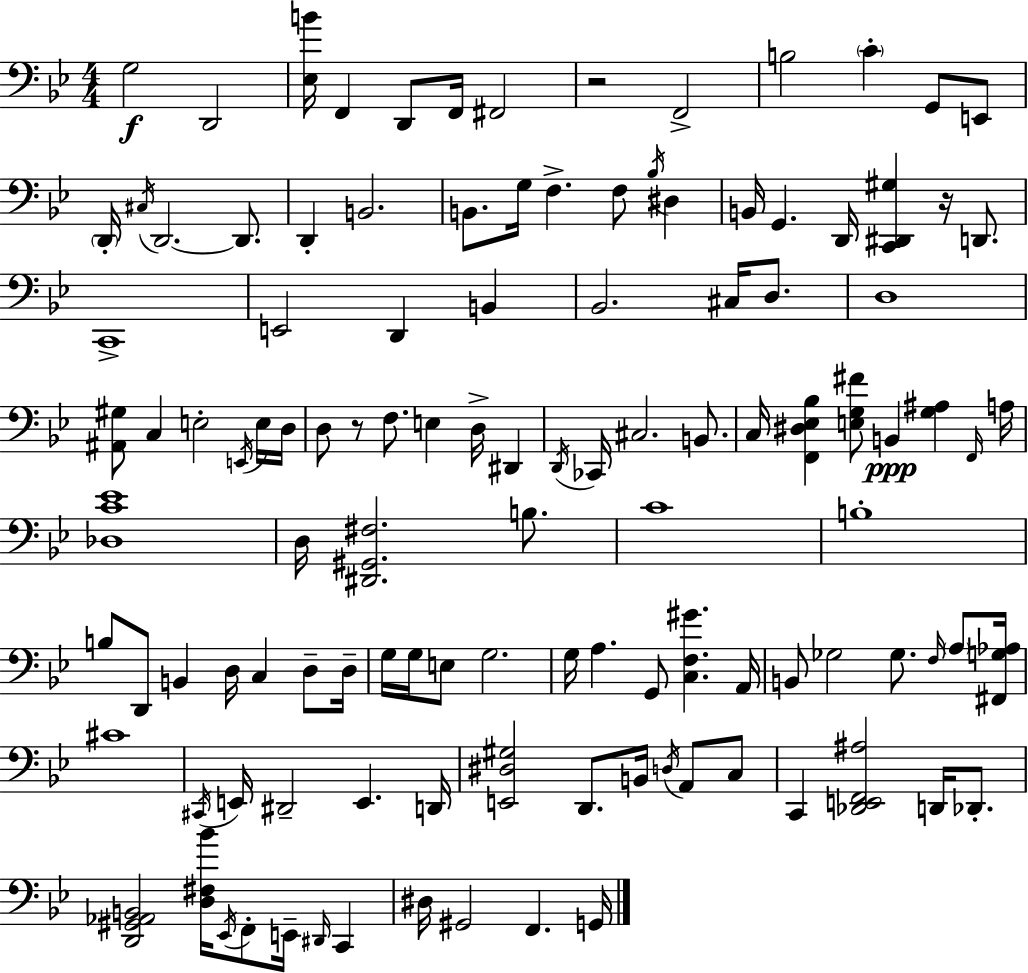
G3/h D2/h [Eb3,B4]/s F2/q D2/e F2/s F#2/h R/h F2/h B3/h C4/q G2/e E2/e D2/s {C#3/s} D2/h. D2/e. D2/q B2/h. B2/e. G3/s F3/q. F3/e {Bb3/s} D#3/q B2/s G2/q. D2/s [C2,D#2,G#3]/q R/s D2/e. C2/w E2/h D2/q B2/q Bb2/h. C#3/s D3/e. D3/w [A#2,G#3]/e C3/q E3/h {E2/s} E3/s D3/s D3/e R/e F3/e. E3/q D3/s D#2/q {D2/s} Cb2/s C#3/h. B2/e. C3/s [F2,D#3,Eb3,Bb3]/q [E3,G3,F#4]/e B2/q [G3,A#3]/q {F2/s} A3/s [Db3,C4,Eb4]/w D3/s [D#2,G#2,F#3]/h. B3/e. C4/w B3/w B3/e D2/e B2/q D3/s C3/q D3/e D3/s G3/s G3/s E3/e G3/h. G3/s A3/q. G2/e [C3,F3,G#4]/q. A2/s B2/e Gb3/h Gb3/e. {F3/s} A3/e [F#2,G3,Ab3]/s C#4/w {C#2/s} E2/s D#2/h E2/q. D2/s [E2,D#3,G#3]/h D2/e. B2/s {D3/s} A2/e C3/e C2/q [Db2,E2,F2,A#3]/h D2/s Db2/e. [D2,G#2,Ab2,B2]/h [D3,F#3,Bb4]/s {Eb2/s} F2/e E2/s {D#2/s} C2/q D#3/s G#2/h F2/q. G2/s